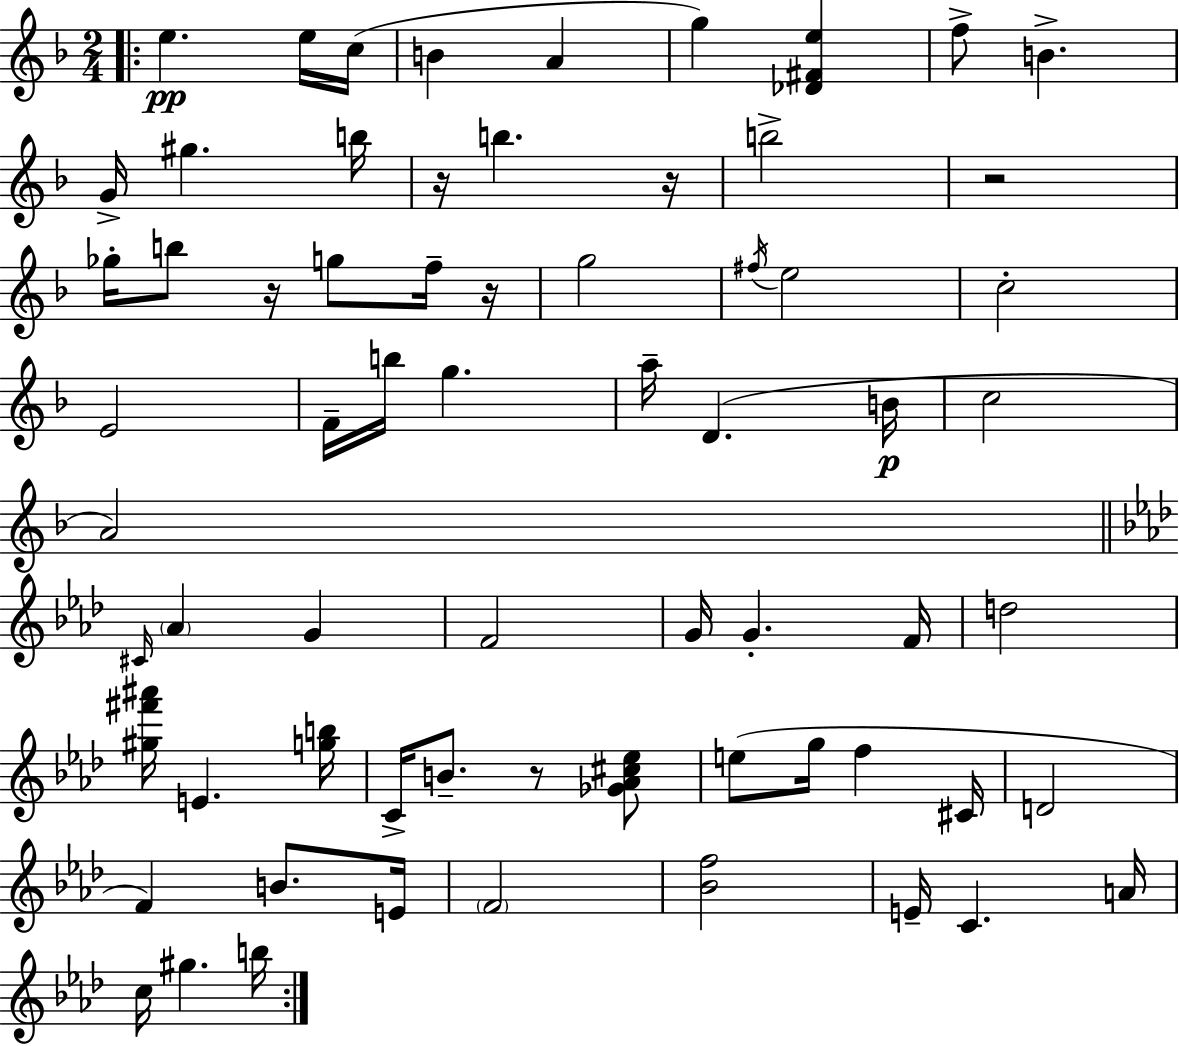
X:1
T:
M:2/4
L:1/8
K:Dm
|: !pp!e3 e/2 (c/2 | =B2 A2 | g2) [_D^Fe]2 | !accent!f !accent!=B3 |
!accent!G/2 ^g3 =b/2 | z/2 =b3 z/2 | !accent!=b4 | z4 |
._g/2 =b z/2 =g !tenuto!f/2 z/2 | g4 | {/^f/2} e4 | .c4 |
E4 | !tenuto!F/2 =b/2 g3 | !tenuto!a/2 (D3 !p!=B/2 | c4 |
A4) ||
K:Ab
{^C/2} A2 G2 | F4 | G/2 .G3 F/2 | =d4 |
[^g^f'^a']/2 =E3 [=g=b]/2 | !accent!C/2 !tenuto!=B3/2 z [_GA^ce] | (=e g/2 f2 ^C/2 | =D4 |
F2) =B3/2 =E/2 | F4 | [Bf]4 | !tenuto!=E/2 C3 =A/2 |
c/2 ^g3 =b/2 :|